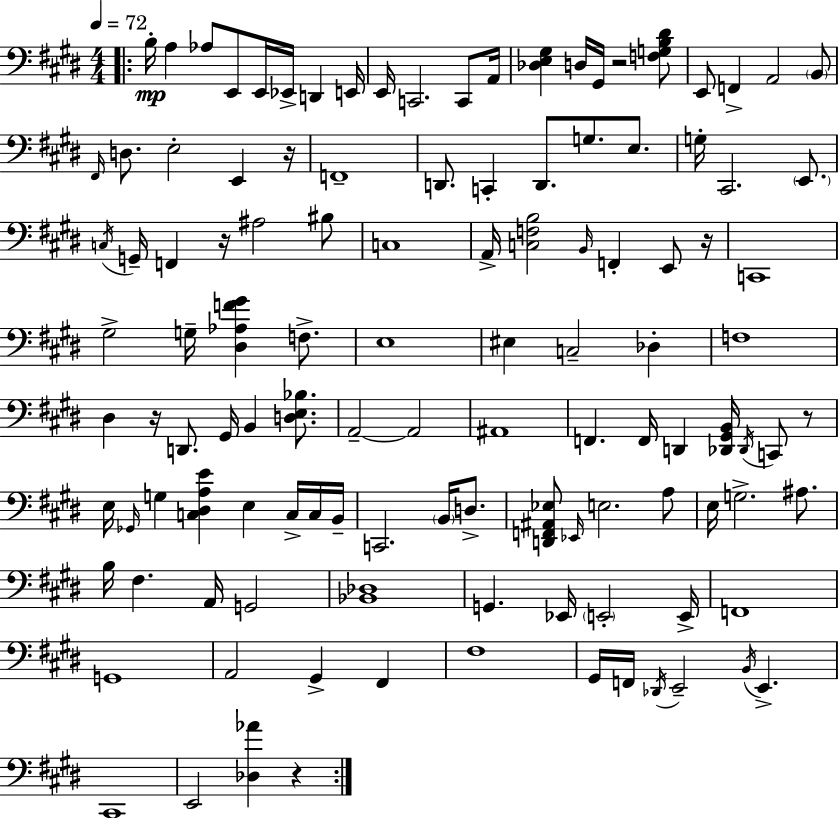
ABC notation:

X:1
T:
M:4/4
L:1/8
Q:1/4=72
K:E clef=bass
|: !mp!.B,/2 A,2 _A, E,, E,,/2 !accent!_E,,/2 =D,,2 =E,,/2 | E,,/2 =C,,6 =C,, A,,/2 | [_D,E,G,]2 =D,/2 G,,/2 z4 [=F,=G,B,^D] | E,, !accent!=F,,2 A,,4 B,, |
{F,,/2} =D,3/2 .E,4 E,,2 z/2 | !tenuto!=F,,8 | =D,,3/2 .=C,,2 =D,,3/2 =G,3/2 E,3/2 | .=G,/2 C,,6 E,,3/2 |
{/=C,/2} !tenuto!=G,,/2 =F,,2 z/2 ^A,4 ^B, | =C,8 | !accent!A,,/2 [=C,=F,B,]4 {B,,/2} .=F,,2 E,, z/2 | =C,,8 |
!accent!G,4 !tenuto!=G,/2 [D,_A,=F^G]2 !accent!=F,3/2 | E,8 | ^E,2 !tenuto!=C,4 ._D,2 | =F,8 |
D,2 z/2 =D,,3/2 G,,/2 B,,2 [=D,E,_B,]3/2 | !tenuto!A,,4- A,,4 | ^A,,8 | =F,,3 =F,,/2 =D,,2 [_D,,G,,B,,]/2 {/_D,,/2} =C,, z |
E,/2 {_G,,/2} =G,2 [=C,D,A,E]2 E,2 !accent!=C,/2 =C,/2 !tenuto!B,,/2 | =C,,6 B,,/2 !accent!=D,3/2 | [=D,,=F,,^A,,_E,] {_E,,/2} =E,6 =A, | E,/2 !accent!=G,6 ^A,3/2 |
B,/2 F,3 A,,/2 =G,,4 | [_B,,_D,]8 | =G,,3 _E,,/2 .=E,,4 !accent!=E,,/2 | =F,,8 |
=G,,8 | A,,4 !accent!G,,2 F,,2 | F,8 | G,,/2 =F,,/2 {/_D,,/2} !tenuto!E,,4 {/B,,/2} !accent!E,,3 |
C,,8 | E,,4 [_D,_A]2 z2 :|